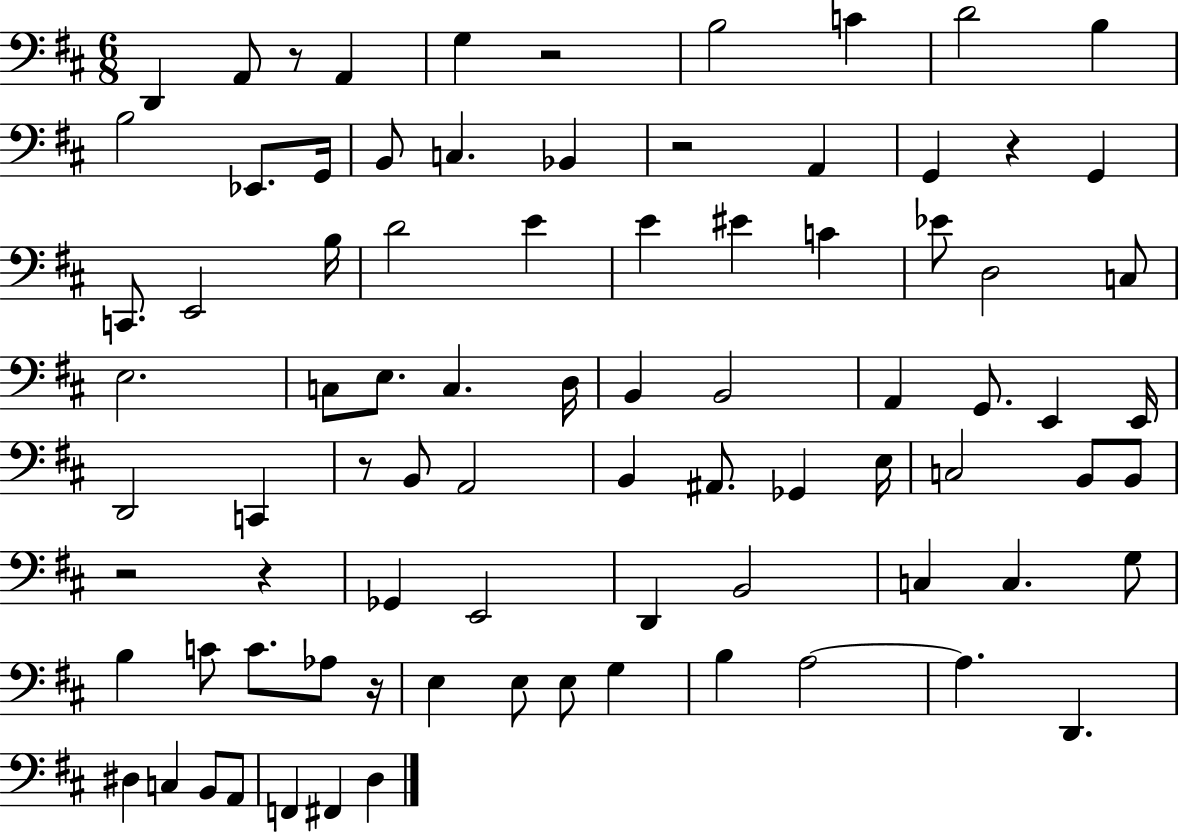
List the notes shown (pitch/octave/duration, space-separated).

D2/q A2/e R/e A2/q G3/q R/h B3/h C4/q D4/h B3/q B3/h Eb2/e. G2/s B2/e C3/q. Bb2/q R/h A2/q G2/q R/q G2/q C2/e. E2/h B3/s D4/h E4/q E4/q E#4/q C4/q Eb4/e D3/h C3/e E3/h. C3/e E3/e. C3/q. D3/s B2/q B2/h A2/q G2/e. E2/q E2/s D2/h C2/q R/e B2/e A2/h B2/q A#2/e. Gb2/q E3/s C3/h B2/e B2/e R/h R/q Gb2/q E2/h D2/q B2/h C3/q C3/q. G3/e B3/q C4/e C4/e. Ab3/e R/s E3/q E3/e E3/e G3/q B3/q A3/h A3/q. D2/q. D#3/q C3/q B2/e A2/e F2/q F#2/q D3/q